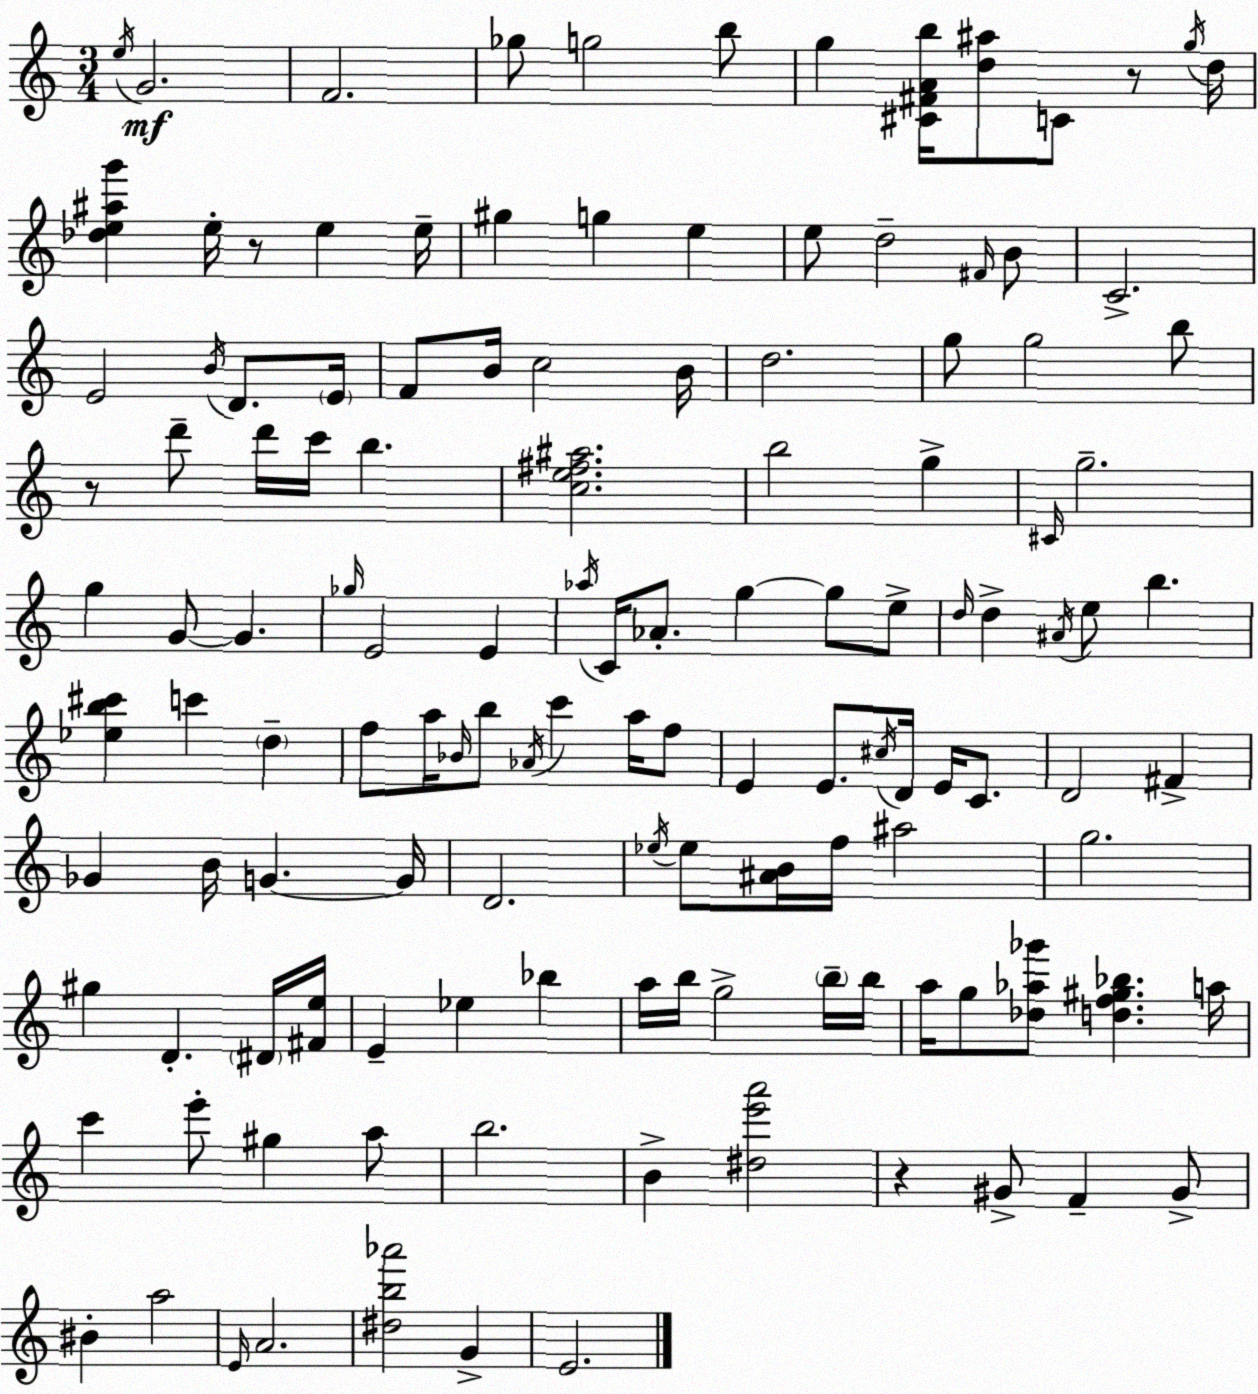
X:1
T:
M:3/4
L:1/8
K:C
{/e/2} !mf!G6 | F6 | _g =g4 b | g2 [^C^FAb]/2 [d^a] =C z {/g/2} d/2 |
[_de^ag']2 .e/2 z e2 !tenuto!e/2 | ^g2 =g2 e2 | e !tenuto!d4 {^F/2} B | !accent!C6 |
E4 {/B/2} D3/2 E/2 | F B/2 c4 B/2 | d6 | g g4 b |
z !tenuto!d' d'/2 c'/2 b3 | [ce^f^a]6 | b4 !accent!g2 | {^C/2} !tenuto!g6 |
g2 G- G3 | {_g/2} E4 E2 | {/_a/2} C/2 ._A3/2 g2- g !accent!e | {d/2} !accent!d2 {/^A/2} e b3 |
[_eb^c']2 =c'2 !tenuto!d2 | f a/2 {_B/2} =b {/_A/2} c'2 =a/2 f | E2 E3/2 {/^c/2} D/2 E/2 =C3/2 | D4 !accent!^F2 |
_G2 B/2 =G3- =G/2 | D6 | {/_e/2} _e [^AB]/2 f/2 ^a4 | g6 |
^g2 .D3 ^D/2 [^Fe]/2 | !tenuto!E2 _e2 _b2 | a/2 b/2 !accent!g4 !tenuto!b/2 b/2 | a/2 g [_d_a_g'] [=df^g_b]3 =a/2 |
c'2 .e' ^g2 a | b6 | !accent!B2 [^de'a']4 | z2 !accent!^G !tenuto!F2 !accent!^G |
.^B2 a4 | {E/2} A6 | [^db_a']4 !accent!G2 | E6 |]